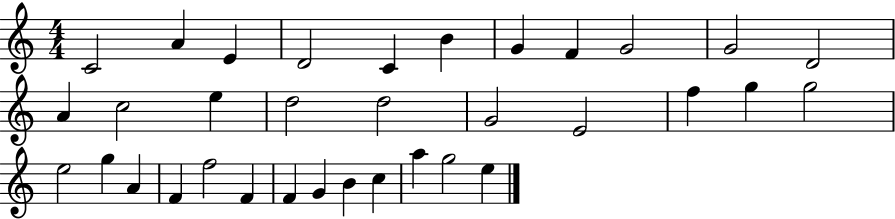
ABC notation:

X:1
T:
M:4/4
L:1/8
K:C
C4 A2 E2 | D4 C2 B2 | G2 F2 G4 | G4 D4 |
A2 c4 e2 | d4 d4 | G4 E4 | f2 g2 g4 |
e4 g2 A2 | F2 f4 F2 | F2 G2 B2 c2 | a2 g4 e2 |]